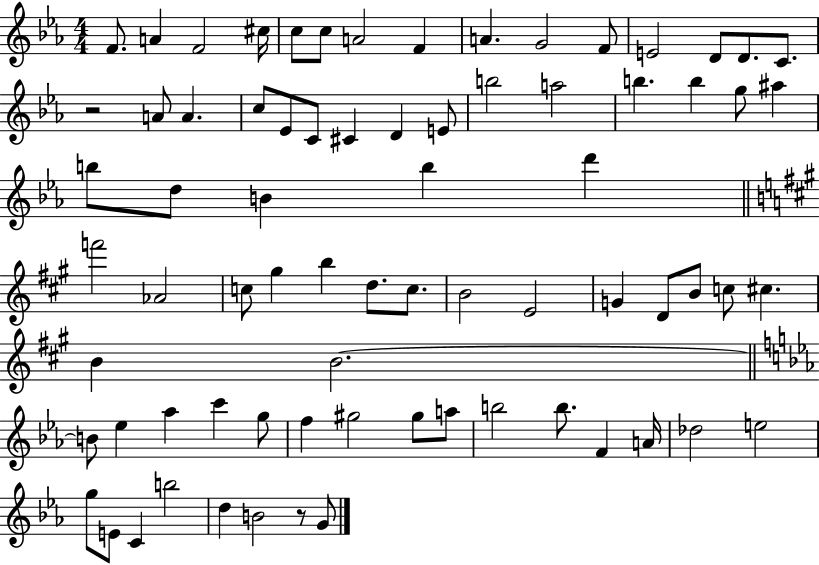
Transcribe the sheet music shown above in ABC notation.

X:1
T:
M:4/4
L:1/8
K:Eb
F3/2 =A2 F4 ^c/2 | c c =A4 F2 | =A3 G4 F | =E4 D D3/2 C3/2 |
z4 =A =A3 | c E C ^C2 D2 =E | =b4 =a4 | =b3 =b2 g ^a2 |
=b d =B2 =b2 d'2 ||
K:A
=f'4 _A4 | =c g2 b2 d3/2 =c3/2 | B4 E4 | =G2 D B =c ^c3 |
B2 B6- ||
K:Eb
=B e2 a2 c'2 g | f2 ^g4 ^g =a | =b4 =b3/2 F2 =A/2 | _d4 =e4 |
g =E C2 =b4 | d2 =B4 z G |]